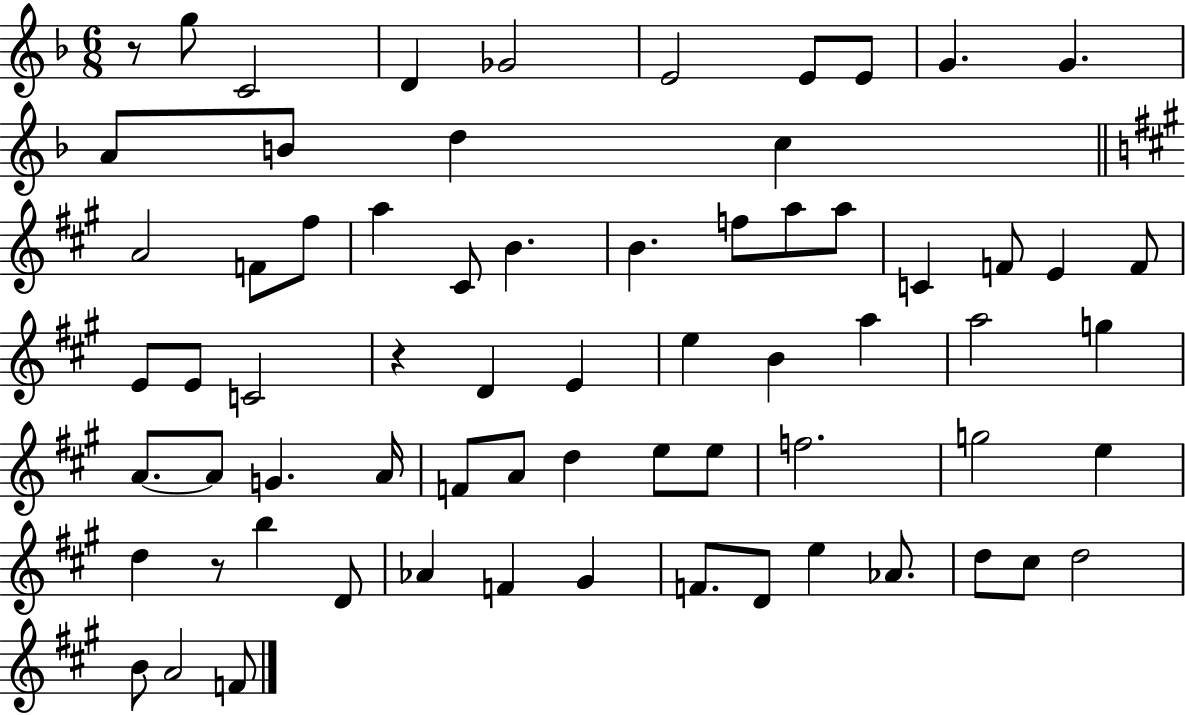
{
  \clef treble
  \numericTimeSignature
  \time 6/8
  \key f \major
  r8 g''8 c'2 | d'4 ges'2 | e'2 e'8 e'8 | g'4. g'4. | \break a'8 b'8 d''4 c''4 | \bar "||" \break \key a \major a'2 f'8 fis''8 | a''4 cis'8 b'4. | b'4. f''8 a''8 a''8 | c'4 f'8 e'4 f'8 | \break e'8 e'8 c'2 | r4 d'4 e'4 | e''4 b'4 a''4 | a''2 g''4 | \break a'8.~ a'8 g'4. a'16 | f'8 a'8 d''4 e''8 e''8 | f''2. | g''2 e''4 | \break d''4 r8 b''4 d'8 | aes'4 f'4 gis'4 | f'8. d'8 e''4 aes'8. | d''8 cis''8 d''2 | \break b'8 a'2 f'8 | \bar "|."
}